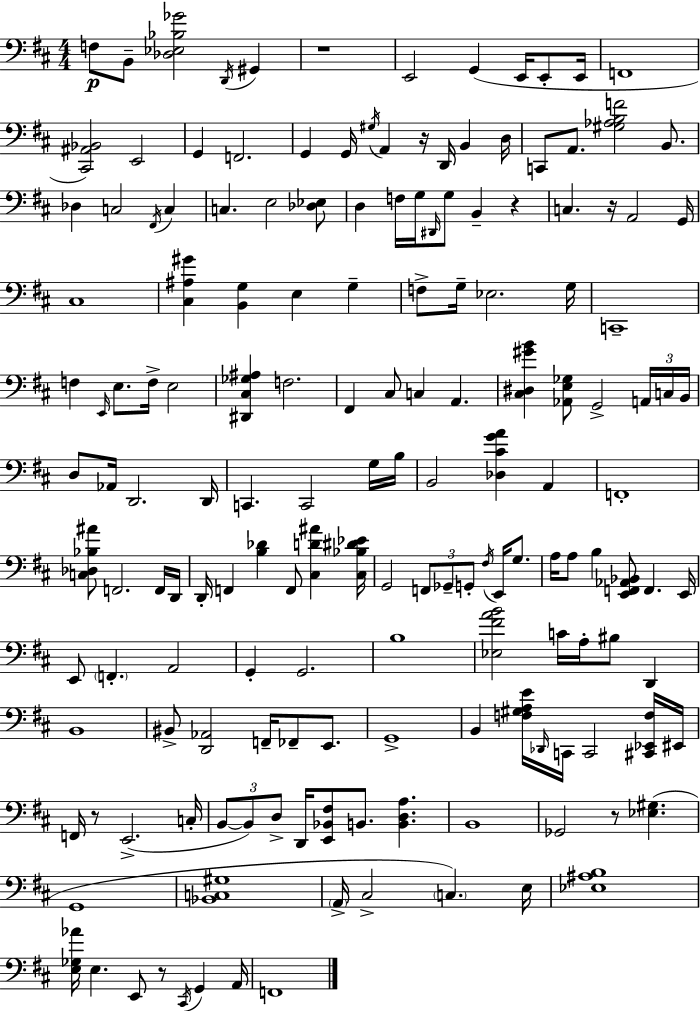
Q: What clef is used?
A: bass